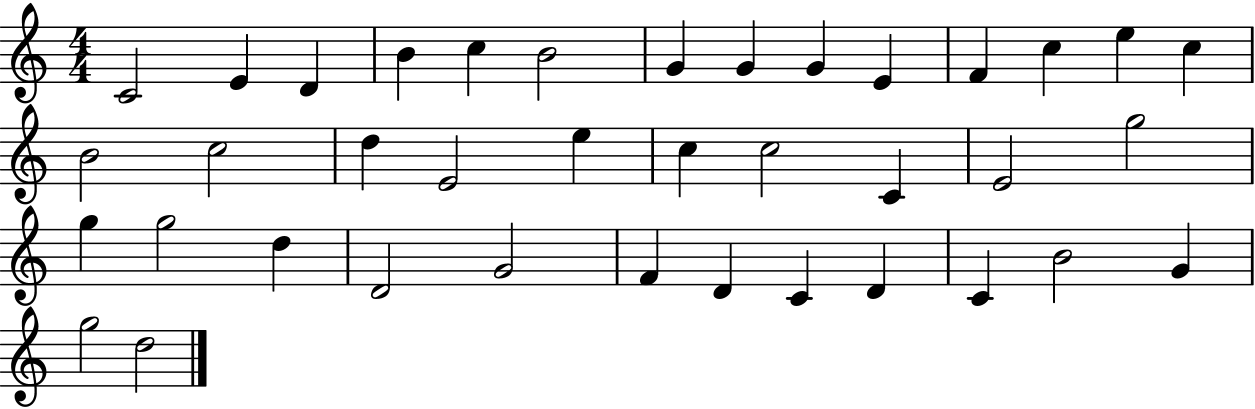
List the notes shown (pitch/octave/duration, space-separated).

C4/h E4/q D4/q B4/q C5/q B4/h G4/q G4/q G4/q E4/q F4/q C5/q E5/q C5/q B4/h C5/h D5/q E4/h E5/q C5/q C5/h C4/q E4/h G5/h G5/q G5/h D5/q D4/h G4/h F4/q D4/q C4/q D4/q C4/q B4/h G4/q G5/h D5/h